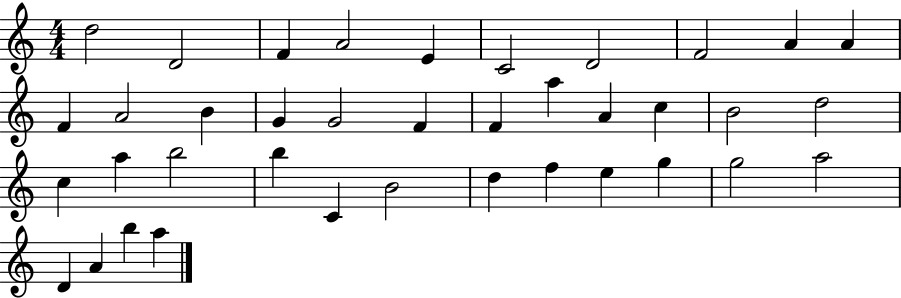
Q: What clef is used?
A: treble